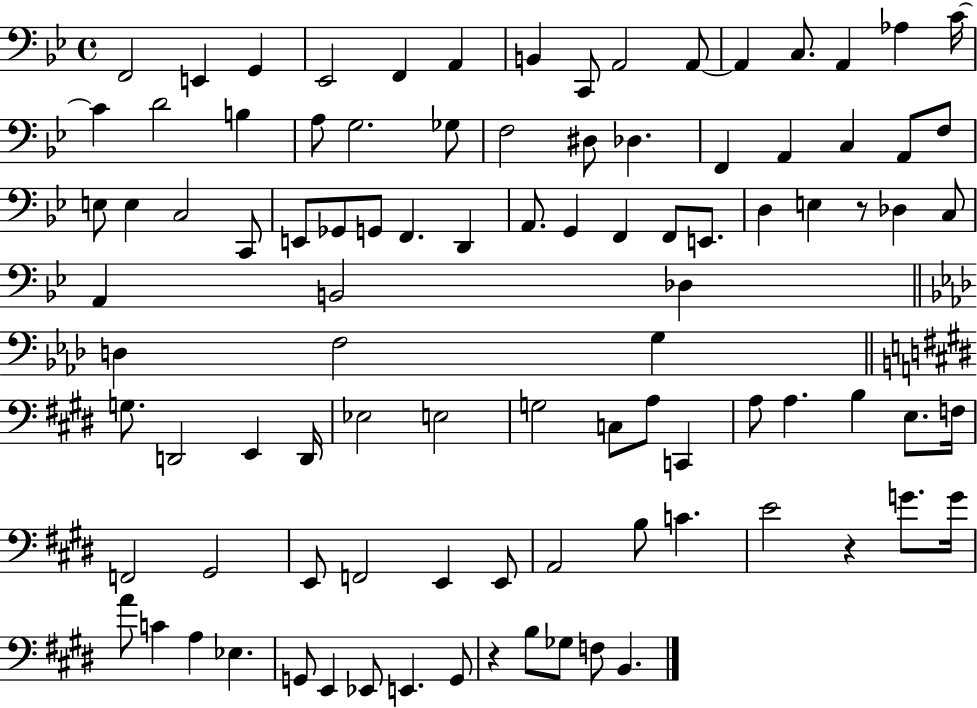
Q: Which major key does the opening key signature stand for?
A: Bb major